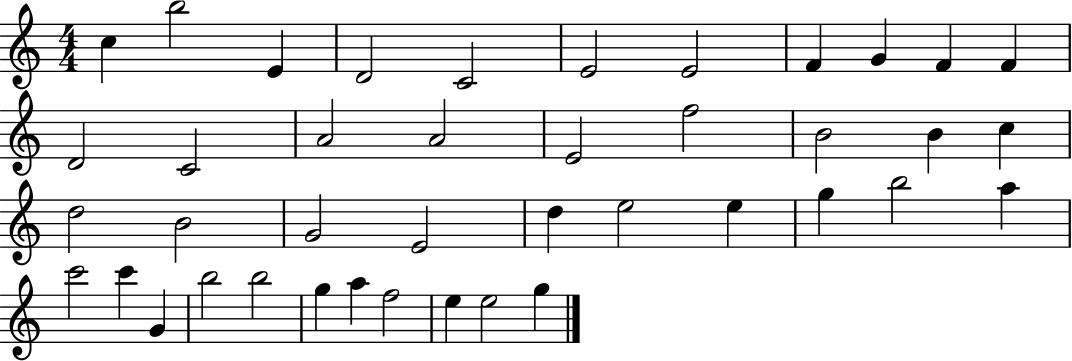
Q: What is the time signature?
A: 4/4